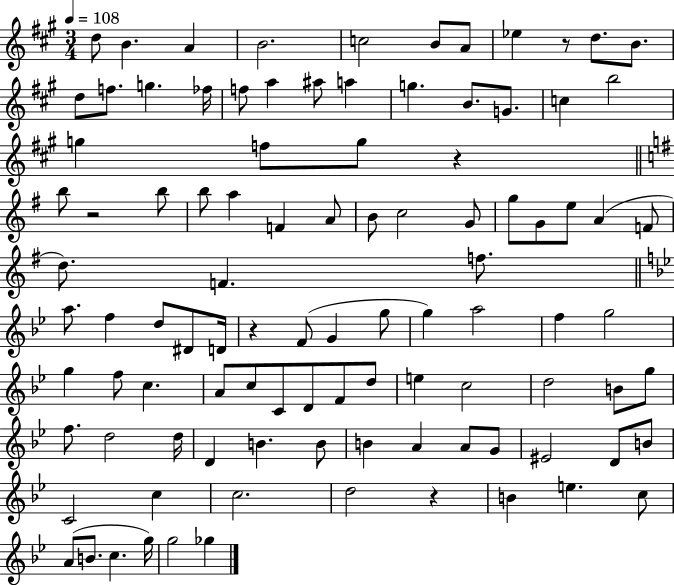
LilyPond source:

{
  \clef treble
  \numericTimeSignature
  \time 3/4
  \key a \major
  \tempo 4 = 108
  d''8 b'4. a'4 | b'2. | c''2 b'8 a'8 | ees''4 r8 d''8. b'8. | \break d''8 f''8. g''4. fes''16 | f''8 a''4 ais''8 a''4 | g''4. b'8. g'8. | c''4 b''2 | \break g''4 f''8 g''8 r4 | \bar "||" \break \key e \minor b''8 r2 b''8 | b''8 a''4 f'4 a'8 | b'8 c''2 g'8 | g''8 g'8 e''8 a'4( f'8 | \break d''8.) f'4. f''8. | \bar "||" \break \key bes \major a''8. f''4 d''8 dis'8 d'16 | r4 f'8( g'4 g''8 | g''4) a''2 | f''4 g''2 | \break g''4 f''8 c''4. | a'8 c''8 c'8 d'8 f'8 d''8 | e''4 c''2 | d''2 b'8 g''8 | \break f''8. d''2 d''16 | d'4 b'4. b'8 | b'4 a'4 a'8 g'8 | eis'2 d'8 b'8 | \break c'2 c''4 | c''2. | d''2 r4 | b'4 e''4. c''8 | \break a'8( b'8. c''4. g''16) | g''2 ges''4 | \bar "|."
}